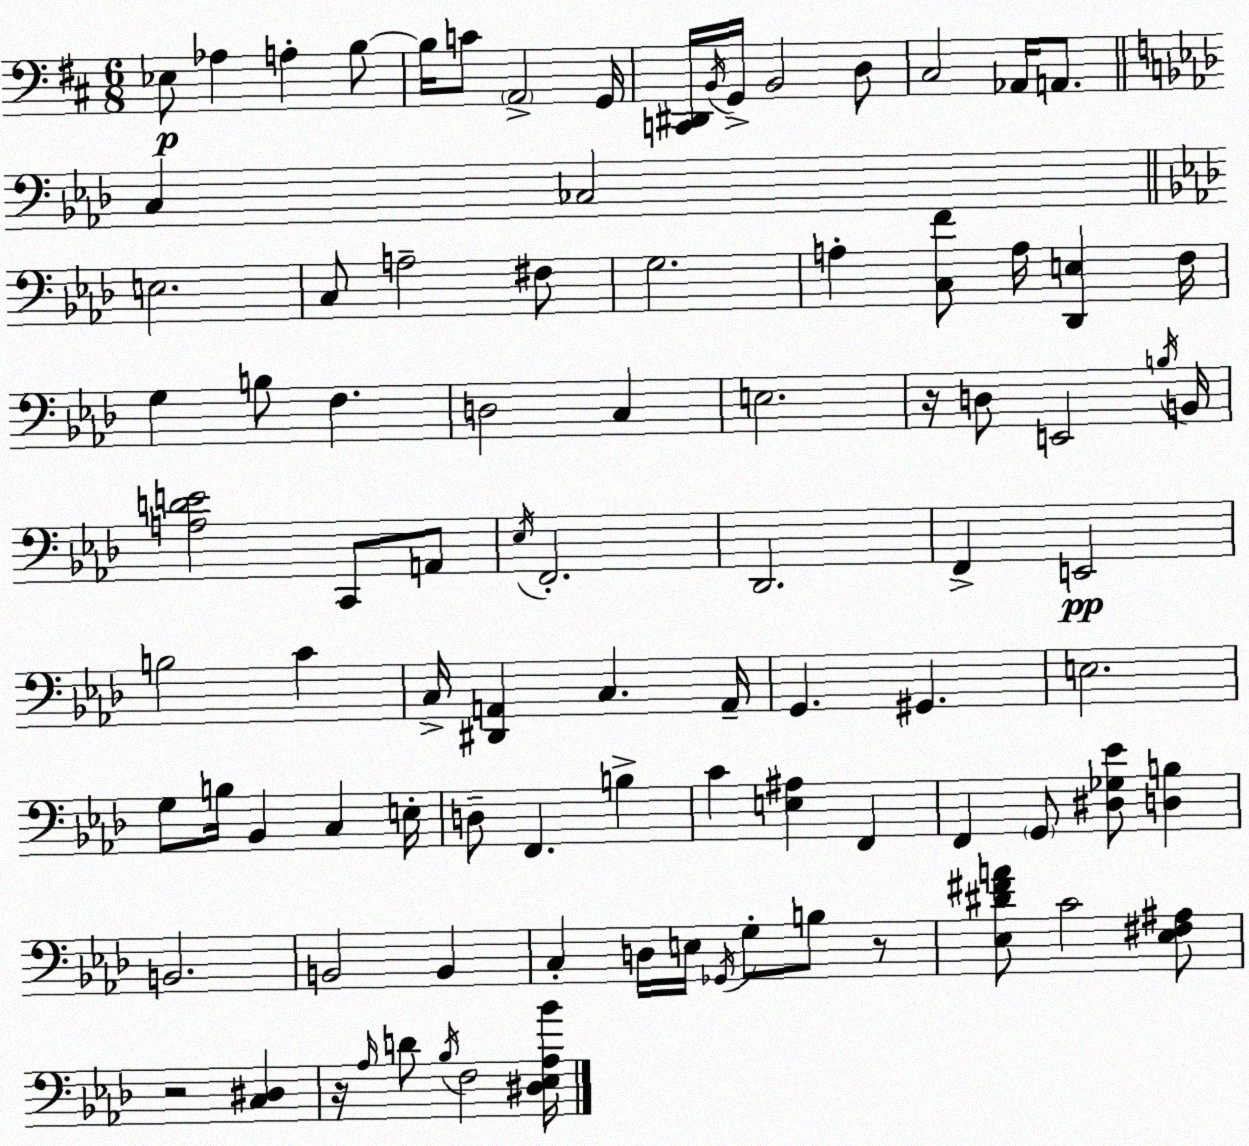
X:1
T:
M:6/8
L:1/8
K:D clef=bass
!p!_E, _A,2 .=A,2 B,- | B,/2 =C !accent!A,,4 G,,/2 | [=C,,^D,,]/2 {/B,,/2} !accent!G,,/2 B,,4 =D, | C,4 _A,,/2 =A,,3/2 ||
K:Ab clef=bass
C,2 _C,4 ||
K:Ab clef=bass
=E,6 | C, !tenuto!=A,4 ^F, | G,6 | .=A,2 [C,F] =A,/2 [D,,=E,]2 F,/2 |
G,2 =B, F,3 | =D,4 C,2 | =E,6 | z/2 =D, =E,,4 {/=B,/2} =B,,/2 |
[=A,=D=E]4 C,, =A,, | {/E,/2} .F,,6 | D,,6 | !accent!F,,2 !pp!=E,,4 |
=B,4 C2 | !accent!C,/2 [^D,,=A,,]2 C,3 !tenuto!=A,,/2 | G,,3 ^G,,3 | =E,6 |
G, =B,/2 _B,,2 C,2 .=E,/2 | !tenuto!=D, F,,3 !accent!=B,2 | C2 [=E,^A,]2 F,,2 | F,,2 G,, [^D,_G,E] [=D,=B,]2 |
=B,,6 | =B,,4 =B,,2 | .C,2 =D,/2 =E,/2 {/_G,,/2} .=G, =B, z | [E,^D^F=A] C4 [E,^F,^A,] |
z4 [C,^D,]2 | z/2 {A,/2} =D {/B,/2} F,4 [^D,E,A,B]/2 |]